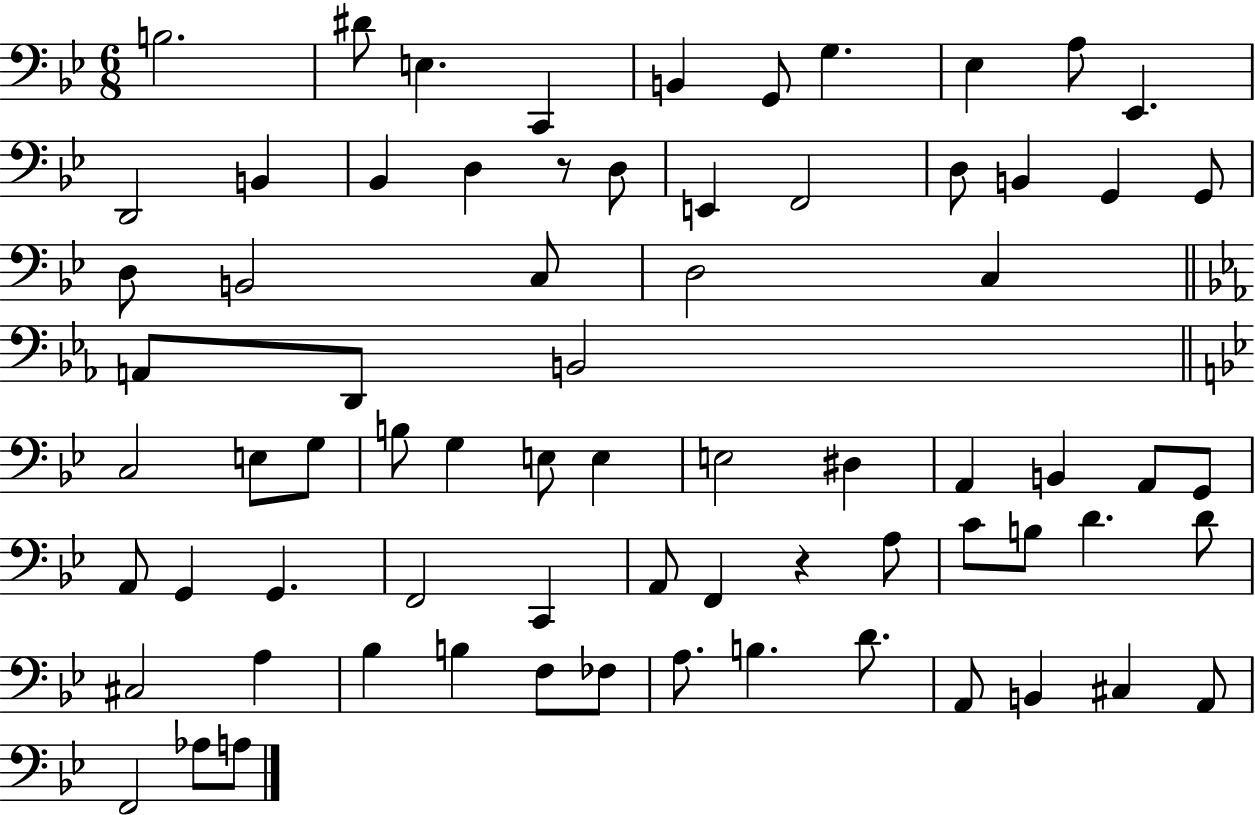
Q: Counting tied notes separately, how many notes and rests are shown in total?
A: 72